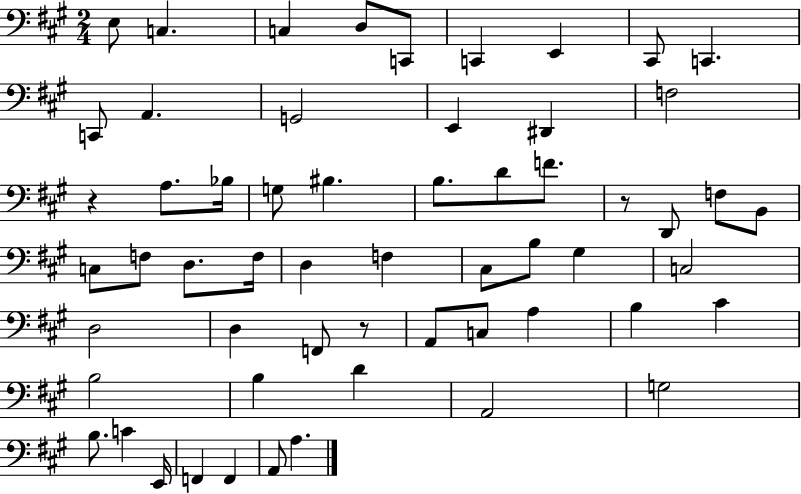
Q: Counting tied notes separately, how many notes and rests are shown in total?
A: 58